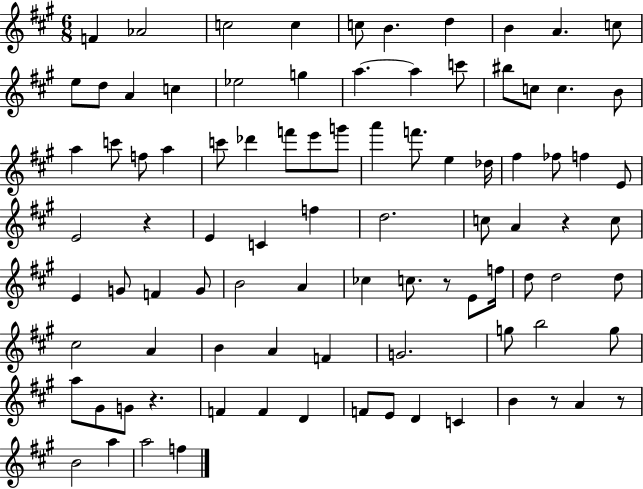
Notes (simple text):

F4/q Ab4/h C5/h C5/q C5/e B4/q. D5/q B4/q A4/q. C5/e E5/e D5/e A4/q C5/q Eb5/h G5/q A5/q. A5/q C6/e B#5/e C5/e C5/q. B4/e A5/q C6/e F5/e A5/q C6/e Db6/q F6/e E6/e G6/e A6/q F6/e. E5/q Db5/s F#5/q Fb5/e F5/q E4/e E4/h R/q E4/q C4/q F5/q D5/h. C5/e A4/q R/q C5/e E4/q G4/e F4/q G4/e B4/h A4/q Cb5/q C5/e. R/e E4/e F5/s D5/e D5/h D5/e C#5/h A4/q B4/q A4/q F4/q G4/h. G5/e B5/h G5/e A5/e G#4/e G4/e R/q. F4/q F4/q D4/q F4/e E4/e D4/q C4/q B4/q R/e A4/q R/e B4/h A5/q A5/h F5/q